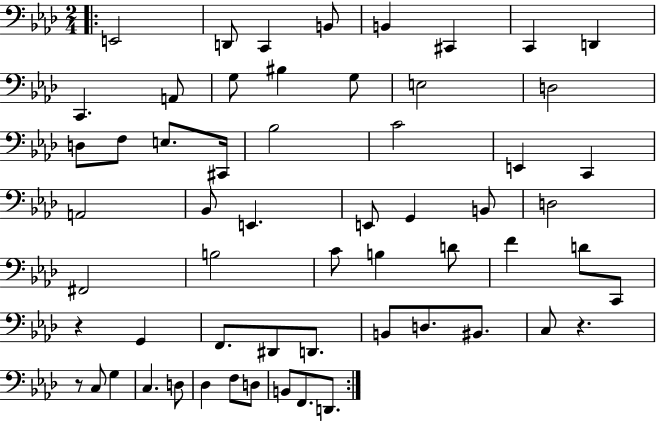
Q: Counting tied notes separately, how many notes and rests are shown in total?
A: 59